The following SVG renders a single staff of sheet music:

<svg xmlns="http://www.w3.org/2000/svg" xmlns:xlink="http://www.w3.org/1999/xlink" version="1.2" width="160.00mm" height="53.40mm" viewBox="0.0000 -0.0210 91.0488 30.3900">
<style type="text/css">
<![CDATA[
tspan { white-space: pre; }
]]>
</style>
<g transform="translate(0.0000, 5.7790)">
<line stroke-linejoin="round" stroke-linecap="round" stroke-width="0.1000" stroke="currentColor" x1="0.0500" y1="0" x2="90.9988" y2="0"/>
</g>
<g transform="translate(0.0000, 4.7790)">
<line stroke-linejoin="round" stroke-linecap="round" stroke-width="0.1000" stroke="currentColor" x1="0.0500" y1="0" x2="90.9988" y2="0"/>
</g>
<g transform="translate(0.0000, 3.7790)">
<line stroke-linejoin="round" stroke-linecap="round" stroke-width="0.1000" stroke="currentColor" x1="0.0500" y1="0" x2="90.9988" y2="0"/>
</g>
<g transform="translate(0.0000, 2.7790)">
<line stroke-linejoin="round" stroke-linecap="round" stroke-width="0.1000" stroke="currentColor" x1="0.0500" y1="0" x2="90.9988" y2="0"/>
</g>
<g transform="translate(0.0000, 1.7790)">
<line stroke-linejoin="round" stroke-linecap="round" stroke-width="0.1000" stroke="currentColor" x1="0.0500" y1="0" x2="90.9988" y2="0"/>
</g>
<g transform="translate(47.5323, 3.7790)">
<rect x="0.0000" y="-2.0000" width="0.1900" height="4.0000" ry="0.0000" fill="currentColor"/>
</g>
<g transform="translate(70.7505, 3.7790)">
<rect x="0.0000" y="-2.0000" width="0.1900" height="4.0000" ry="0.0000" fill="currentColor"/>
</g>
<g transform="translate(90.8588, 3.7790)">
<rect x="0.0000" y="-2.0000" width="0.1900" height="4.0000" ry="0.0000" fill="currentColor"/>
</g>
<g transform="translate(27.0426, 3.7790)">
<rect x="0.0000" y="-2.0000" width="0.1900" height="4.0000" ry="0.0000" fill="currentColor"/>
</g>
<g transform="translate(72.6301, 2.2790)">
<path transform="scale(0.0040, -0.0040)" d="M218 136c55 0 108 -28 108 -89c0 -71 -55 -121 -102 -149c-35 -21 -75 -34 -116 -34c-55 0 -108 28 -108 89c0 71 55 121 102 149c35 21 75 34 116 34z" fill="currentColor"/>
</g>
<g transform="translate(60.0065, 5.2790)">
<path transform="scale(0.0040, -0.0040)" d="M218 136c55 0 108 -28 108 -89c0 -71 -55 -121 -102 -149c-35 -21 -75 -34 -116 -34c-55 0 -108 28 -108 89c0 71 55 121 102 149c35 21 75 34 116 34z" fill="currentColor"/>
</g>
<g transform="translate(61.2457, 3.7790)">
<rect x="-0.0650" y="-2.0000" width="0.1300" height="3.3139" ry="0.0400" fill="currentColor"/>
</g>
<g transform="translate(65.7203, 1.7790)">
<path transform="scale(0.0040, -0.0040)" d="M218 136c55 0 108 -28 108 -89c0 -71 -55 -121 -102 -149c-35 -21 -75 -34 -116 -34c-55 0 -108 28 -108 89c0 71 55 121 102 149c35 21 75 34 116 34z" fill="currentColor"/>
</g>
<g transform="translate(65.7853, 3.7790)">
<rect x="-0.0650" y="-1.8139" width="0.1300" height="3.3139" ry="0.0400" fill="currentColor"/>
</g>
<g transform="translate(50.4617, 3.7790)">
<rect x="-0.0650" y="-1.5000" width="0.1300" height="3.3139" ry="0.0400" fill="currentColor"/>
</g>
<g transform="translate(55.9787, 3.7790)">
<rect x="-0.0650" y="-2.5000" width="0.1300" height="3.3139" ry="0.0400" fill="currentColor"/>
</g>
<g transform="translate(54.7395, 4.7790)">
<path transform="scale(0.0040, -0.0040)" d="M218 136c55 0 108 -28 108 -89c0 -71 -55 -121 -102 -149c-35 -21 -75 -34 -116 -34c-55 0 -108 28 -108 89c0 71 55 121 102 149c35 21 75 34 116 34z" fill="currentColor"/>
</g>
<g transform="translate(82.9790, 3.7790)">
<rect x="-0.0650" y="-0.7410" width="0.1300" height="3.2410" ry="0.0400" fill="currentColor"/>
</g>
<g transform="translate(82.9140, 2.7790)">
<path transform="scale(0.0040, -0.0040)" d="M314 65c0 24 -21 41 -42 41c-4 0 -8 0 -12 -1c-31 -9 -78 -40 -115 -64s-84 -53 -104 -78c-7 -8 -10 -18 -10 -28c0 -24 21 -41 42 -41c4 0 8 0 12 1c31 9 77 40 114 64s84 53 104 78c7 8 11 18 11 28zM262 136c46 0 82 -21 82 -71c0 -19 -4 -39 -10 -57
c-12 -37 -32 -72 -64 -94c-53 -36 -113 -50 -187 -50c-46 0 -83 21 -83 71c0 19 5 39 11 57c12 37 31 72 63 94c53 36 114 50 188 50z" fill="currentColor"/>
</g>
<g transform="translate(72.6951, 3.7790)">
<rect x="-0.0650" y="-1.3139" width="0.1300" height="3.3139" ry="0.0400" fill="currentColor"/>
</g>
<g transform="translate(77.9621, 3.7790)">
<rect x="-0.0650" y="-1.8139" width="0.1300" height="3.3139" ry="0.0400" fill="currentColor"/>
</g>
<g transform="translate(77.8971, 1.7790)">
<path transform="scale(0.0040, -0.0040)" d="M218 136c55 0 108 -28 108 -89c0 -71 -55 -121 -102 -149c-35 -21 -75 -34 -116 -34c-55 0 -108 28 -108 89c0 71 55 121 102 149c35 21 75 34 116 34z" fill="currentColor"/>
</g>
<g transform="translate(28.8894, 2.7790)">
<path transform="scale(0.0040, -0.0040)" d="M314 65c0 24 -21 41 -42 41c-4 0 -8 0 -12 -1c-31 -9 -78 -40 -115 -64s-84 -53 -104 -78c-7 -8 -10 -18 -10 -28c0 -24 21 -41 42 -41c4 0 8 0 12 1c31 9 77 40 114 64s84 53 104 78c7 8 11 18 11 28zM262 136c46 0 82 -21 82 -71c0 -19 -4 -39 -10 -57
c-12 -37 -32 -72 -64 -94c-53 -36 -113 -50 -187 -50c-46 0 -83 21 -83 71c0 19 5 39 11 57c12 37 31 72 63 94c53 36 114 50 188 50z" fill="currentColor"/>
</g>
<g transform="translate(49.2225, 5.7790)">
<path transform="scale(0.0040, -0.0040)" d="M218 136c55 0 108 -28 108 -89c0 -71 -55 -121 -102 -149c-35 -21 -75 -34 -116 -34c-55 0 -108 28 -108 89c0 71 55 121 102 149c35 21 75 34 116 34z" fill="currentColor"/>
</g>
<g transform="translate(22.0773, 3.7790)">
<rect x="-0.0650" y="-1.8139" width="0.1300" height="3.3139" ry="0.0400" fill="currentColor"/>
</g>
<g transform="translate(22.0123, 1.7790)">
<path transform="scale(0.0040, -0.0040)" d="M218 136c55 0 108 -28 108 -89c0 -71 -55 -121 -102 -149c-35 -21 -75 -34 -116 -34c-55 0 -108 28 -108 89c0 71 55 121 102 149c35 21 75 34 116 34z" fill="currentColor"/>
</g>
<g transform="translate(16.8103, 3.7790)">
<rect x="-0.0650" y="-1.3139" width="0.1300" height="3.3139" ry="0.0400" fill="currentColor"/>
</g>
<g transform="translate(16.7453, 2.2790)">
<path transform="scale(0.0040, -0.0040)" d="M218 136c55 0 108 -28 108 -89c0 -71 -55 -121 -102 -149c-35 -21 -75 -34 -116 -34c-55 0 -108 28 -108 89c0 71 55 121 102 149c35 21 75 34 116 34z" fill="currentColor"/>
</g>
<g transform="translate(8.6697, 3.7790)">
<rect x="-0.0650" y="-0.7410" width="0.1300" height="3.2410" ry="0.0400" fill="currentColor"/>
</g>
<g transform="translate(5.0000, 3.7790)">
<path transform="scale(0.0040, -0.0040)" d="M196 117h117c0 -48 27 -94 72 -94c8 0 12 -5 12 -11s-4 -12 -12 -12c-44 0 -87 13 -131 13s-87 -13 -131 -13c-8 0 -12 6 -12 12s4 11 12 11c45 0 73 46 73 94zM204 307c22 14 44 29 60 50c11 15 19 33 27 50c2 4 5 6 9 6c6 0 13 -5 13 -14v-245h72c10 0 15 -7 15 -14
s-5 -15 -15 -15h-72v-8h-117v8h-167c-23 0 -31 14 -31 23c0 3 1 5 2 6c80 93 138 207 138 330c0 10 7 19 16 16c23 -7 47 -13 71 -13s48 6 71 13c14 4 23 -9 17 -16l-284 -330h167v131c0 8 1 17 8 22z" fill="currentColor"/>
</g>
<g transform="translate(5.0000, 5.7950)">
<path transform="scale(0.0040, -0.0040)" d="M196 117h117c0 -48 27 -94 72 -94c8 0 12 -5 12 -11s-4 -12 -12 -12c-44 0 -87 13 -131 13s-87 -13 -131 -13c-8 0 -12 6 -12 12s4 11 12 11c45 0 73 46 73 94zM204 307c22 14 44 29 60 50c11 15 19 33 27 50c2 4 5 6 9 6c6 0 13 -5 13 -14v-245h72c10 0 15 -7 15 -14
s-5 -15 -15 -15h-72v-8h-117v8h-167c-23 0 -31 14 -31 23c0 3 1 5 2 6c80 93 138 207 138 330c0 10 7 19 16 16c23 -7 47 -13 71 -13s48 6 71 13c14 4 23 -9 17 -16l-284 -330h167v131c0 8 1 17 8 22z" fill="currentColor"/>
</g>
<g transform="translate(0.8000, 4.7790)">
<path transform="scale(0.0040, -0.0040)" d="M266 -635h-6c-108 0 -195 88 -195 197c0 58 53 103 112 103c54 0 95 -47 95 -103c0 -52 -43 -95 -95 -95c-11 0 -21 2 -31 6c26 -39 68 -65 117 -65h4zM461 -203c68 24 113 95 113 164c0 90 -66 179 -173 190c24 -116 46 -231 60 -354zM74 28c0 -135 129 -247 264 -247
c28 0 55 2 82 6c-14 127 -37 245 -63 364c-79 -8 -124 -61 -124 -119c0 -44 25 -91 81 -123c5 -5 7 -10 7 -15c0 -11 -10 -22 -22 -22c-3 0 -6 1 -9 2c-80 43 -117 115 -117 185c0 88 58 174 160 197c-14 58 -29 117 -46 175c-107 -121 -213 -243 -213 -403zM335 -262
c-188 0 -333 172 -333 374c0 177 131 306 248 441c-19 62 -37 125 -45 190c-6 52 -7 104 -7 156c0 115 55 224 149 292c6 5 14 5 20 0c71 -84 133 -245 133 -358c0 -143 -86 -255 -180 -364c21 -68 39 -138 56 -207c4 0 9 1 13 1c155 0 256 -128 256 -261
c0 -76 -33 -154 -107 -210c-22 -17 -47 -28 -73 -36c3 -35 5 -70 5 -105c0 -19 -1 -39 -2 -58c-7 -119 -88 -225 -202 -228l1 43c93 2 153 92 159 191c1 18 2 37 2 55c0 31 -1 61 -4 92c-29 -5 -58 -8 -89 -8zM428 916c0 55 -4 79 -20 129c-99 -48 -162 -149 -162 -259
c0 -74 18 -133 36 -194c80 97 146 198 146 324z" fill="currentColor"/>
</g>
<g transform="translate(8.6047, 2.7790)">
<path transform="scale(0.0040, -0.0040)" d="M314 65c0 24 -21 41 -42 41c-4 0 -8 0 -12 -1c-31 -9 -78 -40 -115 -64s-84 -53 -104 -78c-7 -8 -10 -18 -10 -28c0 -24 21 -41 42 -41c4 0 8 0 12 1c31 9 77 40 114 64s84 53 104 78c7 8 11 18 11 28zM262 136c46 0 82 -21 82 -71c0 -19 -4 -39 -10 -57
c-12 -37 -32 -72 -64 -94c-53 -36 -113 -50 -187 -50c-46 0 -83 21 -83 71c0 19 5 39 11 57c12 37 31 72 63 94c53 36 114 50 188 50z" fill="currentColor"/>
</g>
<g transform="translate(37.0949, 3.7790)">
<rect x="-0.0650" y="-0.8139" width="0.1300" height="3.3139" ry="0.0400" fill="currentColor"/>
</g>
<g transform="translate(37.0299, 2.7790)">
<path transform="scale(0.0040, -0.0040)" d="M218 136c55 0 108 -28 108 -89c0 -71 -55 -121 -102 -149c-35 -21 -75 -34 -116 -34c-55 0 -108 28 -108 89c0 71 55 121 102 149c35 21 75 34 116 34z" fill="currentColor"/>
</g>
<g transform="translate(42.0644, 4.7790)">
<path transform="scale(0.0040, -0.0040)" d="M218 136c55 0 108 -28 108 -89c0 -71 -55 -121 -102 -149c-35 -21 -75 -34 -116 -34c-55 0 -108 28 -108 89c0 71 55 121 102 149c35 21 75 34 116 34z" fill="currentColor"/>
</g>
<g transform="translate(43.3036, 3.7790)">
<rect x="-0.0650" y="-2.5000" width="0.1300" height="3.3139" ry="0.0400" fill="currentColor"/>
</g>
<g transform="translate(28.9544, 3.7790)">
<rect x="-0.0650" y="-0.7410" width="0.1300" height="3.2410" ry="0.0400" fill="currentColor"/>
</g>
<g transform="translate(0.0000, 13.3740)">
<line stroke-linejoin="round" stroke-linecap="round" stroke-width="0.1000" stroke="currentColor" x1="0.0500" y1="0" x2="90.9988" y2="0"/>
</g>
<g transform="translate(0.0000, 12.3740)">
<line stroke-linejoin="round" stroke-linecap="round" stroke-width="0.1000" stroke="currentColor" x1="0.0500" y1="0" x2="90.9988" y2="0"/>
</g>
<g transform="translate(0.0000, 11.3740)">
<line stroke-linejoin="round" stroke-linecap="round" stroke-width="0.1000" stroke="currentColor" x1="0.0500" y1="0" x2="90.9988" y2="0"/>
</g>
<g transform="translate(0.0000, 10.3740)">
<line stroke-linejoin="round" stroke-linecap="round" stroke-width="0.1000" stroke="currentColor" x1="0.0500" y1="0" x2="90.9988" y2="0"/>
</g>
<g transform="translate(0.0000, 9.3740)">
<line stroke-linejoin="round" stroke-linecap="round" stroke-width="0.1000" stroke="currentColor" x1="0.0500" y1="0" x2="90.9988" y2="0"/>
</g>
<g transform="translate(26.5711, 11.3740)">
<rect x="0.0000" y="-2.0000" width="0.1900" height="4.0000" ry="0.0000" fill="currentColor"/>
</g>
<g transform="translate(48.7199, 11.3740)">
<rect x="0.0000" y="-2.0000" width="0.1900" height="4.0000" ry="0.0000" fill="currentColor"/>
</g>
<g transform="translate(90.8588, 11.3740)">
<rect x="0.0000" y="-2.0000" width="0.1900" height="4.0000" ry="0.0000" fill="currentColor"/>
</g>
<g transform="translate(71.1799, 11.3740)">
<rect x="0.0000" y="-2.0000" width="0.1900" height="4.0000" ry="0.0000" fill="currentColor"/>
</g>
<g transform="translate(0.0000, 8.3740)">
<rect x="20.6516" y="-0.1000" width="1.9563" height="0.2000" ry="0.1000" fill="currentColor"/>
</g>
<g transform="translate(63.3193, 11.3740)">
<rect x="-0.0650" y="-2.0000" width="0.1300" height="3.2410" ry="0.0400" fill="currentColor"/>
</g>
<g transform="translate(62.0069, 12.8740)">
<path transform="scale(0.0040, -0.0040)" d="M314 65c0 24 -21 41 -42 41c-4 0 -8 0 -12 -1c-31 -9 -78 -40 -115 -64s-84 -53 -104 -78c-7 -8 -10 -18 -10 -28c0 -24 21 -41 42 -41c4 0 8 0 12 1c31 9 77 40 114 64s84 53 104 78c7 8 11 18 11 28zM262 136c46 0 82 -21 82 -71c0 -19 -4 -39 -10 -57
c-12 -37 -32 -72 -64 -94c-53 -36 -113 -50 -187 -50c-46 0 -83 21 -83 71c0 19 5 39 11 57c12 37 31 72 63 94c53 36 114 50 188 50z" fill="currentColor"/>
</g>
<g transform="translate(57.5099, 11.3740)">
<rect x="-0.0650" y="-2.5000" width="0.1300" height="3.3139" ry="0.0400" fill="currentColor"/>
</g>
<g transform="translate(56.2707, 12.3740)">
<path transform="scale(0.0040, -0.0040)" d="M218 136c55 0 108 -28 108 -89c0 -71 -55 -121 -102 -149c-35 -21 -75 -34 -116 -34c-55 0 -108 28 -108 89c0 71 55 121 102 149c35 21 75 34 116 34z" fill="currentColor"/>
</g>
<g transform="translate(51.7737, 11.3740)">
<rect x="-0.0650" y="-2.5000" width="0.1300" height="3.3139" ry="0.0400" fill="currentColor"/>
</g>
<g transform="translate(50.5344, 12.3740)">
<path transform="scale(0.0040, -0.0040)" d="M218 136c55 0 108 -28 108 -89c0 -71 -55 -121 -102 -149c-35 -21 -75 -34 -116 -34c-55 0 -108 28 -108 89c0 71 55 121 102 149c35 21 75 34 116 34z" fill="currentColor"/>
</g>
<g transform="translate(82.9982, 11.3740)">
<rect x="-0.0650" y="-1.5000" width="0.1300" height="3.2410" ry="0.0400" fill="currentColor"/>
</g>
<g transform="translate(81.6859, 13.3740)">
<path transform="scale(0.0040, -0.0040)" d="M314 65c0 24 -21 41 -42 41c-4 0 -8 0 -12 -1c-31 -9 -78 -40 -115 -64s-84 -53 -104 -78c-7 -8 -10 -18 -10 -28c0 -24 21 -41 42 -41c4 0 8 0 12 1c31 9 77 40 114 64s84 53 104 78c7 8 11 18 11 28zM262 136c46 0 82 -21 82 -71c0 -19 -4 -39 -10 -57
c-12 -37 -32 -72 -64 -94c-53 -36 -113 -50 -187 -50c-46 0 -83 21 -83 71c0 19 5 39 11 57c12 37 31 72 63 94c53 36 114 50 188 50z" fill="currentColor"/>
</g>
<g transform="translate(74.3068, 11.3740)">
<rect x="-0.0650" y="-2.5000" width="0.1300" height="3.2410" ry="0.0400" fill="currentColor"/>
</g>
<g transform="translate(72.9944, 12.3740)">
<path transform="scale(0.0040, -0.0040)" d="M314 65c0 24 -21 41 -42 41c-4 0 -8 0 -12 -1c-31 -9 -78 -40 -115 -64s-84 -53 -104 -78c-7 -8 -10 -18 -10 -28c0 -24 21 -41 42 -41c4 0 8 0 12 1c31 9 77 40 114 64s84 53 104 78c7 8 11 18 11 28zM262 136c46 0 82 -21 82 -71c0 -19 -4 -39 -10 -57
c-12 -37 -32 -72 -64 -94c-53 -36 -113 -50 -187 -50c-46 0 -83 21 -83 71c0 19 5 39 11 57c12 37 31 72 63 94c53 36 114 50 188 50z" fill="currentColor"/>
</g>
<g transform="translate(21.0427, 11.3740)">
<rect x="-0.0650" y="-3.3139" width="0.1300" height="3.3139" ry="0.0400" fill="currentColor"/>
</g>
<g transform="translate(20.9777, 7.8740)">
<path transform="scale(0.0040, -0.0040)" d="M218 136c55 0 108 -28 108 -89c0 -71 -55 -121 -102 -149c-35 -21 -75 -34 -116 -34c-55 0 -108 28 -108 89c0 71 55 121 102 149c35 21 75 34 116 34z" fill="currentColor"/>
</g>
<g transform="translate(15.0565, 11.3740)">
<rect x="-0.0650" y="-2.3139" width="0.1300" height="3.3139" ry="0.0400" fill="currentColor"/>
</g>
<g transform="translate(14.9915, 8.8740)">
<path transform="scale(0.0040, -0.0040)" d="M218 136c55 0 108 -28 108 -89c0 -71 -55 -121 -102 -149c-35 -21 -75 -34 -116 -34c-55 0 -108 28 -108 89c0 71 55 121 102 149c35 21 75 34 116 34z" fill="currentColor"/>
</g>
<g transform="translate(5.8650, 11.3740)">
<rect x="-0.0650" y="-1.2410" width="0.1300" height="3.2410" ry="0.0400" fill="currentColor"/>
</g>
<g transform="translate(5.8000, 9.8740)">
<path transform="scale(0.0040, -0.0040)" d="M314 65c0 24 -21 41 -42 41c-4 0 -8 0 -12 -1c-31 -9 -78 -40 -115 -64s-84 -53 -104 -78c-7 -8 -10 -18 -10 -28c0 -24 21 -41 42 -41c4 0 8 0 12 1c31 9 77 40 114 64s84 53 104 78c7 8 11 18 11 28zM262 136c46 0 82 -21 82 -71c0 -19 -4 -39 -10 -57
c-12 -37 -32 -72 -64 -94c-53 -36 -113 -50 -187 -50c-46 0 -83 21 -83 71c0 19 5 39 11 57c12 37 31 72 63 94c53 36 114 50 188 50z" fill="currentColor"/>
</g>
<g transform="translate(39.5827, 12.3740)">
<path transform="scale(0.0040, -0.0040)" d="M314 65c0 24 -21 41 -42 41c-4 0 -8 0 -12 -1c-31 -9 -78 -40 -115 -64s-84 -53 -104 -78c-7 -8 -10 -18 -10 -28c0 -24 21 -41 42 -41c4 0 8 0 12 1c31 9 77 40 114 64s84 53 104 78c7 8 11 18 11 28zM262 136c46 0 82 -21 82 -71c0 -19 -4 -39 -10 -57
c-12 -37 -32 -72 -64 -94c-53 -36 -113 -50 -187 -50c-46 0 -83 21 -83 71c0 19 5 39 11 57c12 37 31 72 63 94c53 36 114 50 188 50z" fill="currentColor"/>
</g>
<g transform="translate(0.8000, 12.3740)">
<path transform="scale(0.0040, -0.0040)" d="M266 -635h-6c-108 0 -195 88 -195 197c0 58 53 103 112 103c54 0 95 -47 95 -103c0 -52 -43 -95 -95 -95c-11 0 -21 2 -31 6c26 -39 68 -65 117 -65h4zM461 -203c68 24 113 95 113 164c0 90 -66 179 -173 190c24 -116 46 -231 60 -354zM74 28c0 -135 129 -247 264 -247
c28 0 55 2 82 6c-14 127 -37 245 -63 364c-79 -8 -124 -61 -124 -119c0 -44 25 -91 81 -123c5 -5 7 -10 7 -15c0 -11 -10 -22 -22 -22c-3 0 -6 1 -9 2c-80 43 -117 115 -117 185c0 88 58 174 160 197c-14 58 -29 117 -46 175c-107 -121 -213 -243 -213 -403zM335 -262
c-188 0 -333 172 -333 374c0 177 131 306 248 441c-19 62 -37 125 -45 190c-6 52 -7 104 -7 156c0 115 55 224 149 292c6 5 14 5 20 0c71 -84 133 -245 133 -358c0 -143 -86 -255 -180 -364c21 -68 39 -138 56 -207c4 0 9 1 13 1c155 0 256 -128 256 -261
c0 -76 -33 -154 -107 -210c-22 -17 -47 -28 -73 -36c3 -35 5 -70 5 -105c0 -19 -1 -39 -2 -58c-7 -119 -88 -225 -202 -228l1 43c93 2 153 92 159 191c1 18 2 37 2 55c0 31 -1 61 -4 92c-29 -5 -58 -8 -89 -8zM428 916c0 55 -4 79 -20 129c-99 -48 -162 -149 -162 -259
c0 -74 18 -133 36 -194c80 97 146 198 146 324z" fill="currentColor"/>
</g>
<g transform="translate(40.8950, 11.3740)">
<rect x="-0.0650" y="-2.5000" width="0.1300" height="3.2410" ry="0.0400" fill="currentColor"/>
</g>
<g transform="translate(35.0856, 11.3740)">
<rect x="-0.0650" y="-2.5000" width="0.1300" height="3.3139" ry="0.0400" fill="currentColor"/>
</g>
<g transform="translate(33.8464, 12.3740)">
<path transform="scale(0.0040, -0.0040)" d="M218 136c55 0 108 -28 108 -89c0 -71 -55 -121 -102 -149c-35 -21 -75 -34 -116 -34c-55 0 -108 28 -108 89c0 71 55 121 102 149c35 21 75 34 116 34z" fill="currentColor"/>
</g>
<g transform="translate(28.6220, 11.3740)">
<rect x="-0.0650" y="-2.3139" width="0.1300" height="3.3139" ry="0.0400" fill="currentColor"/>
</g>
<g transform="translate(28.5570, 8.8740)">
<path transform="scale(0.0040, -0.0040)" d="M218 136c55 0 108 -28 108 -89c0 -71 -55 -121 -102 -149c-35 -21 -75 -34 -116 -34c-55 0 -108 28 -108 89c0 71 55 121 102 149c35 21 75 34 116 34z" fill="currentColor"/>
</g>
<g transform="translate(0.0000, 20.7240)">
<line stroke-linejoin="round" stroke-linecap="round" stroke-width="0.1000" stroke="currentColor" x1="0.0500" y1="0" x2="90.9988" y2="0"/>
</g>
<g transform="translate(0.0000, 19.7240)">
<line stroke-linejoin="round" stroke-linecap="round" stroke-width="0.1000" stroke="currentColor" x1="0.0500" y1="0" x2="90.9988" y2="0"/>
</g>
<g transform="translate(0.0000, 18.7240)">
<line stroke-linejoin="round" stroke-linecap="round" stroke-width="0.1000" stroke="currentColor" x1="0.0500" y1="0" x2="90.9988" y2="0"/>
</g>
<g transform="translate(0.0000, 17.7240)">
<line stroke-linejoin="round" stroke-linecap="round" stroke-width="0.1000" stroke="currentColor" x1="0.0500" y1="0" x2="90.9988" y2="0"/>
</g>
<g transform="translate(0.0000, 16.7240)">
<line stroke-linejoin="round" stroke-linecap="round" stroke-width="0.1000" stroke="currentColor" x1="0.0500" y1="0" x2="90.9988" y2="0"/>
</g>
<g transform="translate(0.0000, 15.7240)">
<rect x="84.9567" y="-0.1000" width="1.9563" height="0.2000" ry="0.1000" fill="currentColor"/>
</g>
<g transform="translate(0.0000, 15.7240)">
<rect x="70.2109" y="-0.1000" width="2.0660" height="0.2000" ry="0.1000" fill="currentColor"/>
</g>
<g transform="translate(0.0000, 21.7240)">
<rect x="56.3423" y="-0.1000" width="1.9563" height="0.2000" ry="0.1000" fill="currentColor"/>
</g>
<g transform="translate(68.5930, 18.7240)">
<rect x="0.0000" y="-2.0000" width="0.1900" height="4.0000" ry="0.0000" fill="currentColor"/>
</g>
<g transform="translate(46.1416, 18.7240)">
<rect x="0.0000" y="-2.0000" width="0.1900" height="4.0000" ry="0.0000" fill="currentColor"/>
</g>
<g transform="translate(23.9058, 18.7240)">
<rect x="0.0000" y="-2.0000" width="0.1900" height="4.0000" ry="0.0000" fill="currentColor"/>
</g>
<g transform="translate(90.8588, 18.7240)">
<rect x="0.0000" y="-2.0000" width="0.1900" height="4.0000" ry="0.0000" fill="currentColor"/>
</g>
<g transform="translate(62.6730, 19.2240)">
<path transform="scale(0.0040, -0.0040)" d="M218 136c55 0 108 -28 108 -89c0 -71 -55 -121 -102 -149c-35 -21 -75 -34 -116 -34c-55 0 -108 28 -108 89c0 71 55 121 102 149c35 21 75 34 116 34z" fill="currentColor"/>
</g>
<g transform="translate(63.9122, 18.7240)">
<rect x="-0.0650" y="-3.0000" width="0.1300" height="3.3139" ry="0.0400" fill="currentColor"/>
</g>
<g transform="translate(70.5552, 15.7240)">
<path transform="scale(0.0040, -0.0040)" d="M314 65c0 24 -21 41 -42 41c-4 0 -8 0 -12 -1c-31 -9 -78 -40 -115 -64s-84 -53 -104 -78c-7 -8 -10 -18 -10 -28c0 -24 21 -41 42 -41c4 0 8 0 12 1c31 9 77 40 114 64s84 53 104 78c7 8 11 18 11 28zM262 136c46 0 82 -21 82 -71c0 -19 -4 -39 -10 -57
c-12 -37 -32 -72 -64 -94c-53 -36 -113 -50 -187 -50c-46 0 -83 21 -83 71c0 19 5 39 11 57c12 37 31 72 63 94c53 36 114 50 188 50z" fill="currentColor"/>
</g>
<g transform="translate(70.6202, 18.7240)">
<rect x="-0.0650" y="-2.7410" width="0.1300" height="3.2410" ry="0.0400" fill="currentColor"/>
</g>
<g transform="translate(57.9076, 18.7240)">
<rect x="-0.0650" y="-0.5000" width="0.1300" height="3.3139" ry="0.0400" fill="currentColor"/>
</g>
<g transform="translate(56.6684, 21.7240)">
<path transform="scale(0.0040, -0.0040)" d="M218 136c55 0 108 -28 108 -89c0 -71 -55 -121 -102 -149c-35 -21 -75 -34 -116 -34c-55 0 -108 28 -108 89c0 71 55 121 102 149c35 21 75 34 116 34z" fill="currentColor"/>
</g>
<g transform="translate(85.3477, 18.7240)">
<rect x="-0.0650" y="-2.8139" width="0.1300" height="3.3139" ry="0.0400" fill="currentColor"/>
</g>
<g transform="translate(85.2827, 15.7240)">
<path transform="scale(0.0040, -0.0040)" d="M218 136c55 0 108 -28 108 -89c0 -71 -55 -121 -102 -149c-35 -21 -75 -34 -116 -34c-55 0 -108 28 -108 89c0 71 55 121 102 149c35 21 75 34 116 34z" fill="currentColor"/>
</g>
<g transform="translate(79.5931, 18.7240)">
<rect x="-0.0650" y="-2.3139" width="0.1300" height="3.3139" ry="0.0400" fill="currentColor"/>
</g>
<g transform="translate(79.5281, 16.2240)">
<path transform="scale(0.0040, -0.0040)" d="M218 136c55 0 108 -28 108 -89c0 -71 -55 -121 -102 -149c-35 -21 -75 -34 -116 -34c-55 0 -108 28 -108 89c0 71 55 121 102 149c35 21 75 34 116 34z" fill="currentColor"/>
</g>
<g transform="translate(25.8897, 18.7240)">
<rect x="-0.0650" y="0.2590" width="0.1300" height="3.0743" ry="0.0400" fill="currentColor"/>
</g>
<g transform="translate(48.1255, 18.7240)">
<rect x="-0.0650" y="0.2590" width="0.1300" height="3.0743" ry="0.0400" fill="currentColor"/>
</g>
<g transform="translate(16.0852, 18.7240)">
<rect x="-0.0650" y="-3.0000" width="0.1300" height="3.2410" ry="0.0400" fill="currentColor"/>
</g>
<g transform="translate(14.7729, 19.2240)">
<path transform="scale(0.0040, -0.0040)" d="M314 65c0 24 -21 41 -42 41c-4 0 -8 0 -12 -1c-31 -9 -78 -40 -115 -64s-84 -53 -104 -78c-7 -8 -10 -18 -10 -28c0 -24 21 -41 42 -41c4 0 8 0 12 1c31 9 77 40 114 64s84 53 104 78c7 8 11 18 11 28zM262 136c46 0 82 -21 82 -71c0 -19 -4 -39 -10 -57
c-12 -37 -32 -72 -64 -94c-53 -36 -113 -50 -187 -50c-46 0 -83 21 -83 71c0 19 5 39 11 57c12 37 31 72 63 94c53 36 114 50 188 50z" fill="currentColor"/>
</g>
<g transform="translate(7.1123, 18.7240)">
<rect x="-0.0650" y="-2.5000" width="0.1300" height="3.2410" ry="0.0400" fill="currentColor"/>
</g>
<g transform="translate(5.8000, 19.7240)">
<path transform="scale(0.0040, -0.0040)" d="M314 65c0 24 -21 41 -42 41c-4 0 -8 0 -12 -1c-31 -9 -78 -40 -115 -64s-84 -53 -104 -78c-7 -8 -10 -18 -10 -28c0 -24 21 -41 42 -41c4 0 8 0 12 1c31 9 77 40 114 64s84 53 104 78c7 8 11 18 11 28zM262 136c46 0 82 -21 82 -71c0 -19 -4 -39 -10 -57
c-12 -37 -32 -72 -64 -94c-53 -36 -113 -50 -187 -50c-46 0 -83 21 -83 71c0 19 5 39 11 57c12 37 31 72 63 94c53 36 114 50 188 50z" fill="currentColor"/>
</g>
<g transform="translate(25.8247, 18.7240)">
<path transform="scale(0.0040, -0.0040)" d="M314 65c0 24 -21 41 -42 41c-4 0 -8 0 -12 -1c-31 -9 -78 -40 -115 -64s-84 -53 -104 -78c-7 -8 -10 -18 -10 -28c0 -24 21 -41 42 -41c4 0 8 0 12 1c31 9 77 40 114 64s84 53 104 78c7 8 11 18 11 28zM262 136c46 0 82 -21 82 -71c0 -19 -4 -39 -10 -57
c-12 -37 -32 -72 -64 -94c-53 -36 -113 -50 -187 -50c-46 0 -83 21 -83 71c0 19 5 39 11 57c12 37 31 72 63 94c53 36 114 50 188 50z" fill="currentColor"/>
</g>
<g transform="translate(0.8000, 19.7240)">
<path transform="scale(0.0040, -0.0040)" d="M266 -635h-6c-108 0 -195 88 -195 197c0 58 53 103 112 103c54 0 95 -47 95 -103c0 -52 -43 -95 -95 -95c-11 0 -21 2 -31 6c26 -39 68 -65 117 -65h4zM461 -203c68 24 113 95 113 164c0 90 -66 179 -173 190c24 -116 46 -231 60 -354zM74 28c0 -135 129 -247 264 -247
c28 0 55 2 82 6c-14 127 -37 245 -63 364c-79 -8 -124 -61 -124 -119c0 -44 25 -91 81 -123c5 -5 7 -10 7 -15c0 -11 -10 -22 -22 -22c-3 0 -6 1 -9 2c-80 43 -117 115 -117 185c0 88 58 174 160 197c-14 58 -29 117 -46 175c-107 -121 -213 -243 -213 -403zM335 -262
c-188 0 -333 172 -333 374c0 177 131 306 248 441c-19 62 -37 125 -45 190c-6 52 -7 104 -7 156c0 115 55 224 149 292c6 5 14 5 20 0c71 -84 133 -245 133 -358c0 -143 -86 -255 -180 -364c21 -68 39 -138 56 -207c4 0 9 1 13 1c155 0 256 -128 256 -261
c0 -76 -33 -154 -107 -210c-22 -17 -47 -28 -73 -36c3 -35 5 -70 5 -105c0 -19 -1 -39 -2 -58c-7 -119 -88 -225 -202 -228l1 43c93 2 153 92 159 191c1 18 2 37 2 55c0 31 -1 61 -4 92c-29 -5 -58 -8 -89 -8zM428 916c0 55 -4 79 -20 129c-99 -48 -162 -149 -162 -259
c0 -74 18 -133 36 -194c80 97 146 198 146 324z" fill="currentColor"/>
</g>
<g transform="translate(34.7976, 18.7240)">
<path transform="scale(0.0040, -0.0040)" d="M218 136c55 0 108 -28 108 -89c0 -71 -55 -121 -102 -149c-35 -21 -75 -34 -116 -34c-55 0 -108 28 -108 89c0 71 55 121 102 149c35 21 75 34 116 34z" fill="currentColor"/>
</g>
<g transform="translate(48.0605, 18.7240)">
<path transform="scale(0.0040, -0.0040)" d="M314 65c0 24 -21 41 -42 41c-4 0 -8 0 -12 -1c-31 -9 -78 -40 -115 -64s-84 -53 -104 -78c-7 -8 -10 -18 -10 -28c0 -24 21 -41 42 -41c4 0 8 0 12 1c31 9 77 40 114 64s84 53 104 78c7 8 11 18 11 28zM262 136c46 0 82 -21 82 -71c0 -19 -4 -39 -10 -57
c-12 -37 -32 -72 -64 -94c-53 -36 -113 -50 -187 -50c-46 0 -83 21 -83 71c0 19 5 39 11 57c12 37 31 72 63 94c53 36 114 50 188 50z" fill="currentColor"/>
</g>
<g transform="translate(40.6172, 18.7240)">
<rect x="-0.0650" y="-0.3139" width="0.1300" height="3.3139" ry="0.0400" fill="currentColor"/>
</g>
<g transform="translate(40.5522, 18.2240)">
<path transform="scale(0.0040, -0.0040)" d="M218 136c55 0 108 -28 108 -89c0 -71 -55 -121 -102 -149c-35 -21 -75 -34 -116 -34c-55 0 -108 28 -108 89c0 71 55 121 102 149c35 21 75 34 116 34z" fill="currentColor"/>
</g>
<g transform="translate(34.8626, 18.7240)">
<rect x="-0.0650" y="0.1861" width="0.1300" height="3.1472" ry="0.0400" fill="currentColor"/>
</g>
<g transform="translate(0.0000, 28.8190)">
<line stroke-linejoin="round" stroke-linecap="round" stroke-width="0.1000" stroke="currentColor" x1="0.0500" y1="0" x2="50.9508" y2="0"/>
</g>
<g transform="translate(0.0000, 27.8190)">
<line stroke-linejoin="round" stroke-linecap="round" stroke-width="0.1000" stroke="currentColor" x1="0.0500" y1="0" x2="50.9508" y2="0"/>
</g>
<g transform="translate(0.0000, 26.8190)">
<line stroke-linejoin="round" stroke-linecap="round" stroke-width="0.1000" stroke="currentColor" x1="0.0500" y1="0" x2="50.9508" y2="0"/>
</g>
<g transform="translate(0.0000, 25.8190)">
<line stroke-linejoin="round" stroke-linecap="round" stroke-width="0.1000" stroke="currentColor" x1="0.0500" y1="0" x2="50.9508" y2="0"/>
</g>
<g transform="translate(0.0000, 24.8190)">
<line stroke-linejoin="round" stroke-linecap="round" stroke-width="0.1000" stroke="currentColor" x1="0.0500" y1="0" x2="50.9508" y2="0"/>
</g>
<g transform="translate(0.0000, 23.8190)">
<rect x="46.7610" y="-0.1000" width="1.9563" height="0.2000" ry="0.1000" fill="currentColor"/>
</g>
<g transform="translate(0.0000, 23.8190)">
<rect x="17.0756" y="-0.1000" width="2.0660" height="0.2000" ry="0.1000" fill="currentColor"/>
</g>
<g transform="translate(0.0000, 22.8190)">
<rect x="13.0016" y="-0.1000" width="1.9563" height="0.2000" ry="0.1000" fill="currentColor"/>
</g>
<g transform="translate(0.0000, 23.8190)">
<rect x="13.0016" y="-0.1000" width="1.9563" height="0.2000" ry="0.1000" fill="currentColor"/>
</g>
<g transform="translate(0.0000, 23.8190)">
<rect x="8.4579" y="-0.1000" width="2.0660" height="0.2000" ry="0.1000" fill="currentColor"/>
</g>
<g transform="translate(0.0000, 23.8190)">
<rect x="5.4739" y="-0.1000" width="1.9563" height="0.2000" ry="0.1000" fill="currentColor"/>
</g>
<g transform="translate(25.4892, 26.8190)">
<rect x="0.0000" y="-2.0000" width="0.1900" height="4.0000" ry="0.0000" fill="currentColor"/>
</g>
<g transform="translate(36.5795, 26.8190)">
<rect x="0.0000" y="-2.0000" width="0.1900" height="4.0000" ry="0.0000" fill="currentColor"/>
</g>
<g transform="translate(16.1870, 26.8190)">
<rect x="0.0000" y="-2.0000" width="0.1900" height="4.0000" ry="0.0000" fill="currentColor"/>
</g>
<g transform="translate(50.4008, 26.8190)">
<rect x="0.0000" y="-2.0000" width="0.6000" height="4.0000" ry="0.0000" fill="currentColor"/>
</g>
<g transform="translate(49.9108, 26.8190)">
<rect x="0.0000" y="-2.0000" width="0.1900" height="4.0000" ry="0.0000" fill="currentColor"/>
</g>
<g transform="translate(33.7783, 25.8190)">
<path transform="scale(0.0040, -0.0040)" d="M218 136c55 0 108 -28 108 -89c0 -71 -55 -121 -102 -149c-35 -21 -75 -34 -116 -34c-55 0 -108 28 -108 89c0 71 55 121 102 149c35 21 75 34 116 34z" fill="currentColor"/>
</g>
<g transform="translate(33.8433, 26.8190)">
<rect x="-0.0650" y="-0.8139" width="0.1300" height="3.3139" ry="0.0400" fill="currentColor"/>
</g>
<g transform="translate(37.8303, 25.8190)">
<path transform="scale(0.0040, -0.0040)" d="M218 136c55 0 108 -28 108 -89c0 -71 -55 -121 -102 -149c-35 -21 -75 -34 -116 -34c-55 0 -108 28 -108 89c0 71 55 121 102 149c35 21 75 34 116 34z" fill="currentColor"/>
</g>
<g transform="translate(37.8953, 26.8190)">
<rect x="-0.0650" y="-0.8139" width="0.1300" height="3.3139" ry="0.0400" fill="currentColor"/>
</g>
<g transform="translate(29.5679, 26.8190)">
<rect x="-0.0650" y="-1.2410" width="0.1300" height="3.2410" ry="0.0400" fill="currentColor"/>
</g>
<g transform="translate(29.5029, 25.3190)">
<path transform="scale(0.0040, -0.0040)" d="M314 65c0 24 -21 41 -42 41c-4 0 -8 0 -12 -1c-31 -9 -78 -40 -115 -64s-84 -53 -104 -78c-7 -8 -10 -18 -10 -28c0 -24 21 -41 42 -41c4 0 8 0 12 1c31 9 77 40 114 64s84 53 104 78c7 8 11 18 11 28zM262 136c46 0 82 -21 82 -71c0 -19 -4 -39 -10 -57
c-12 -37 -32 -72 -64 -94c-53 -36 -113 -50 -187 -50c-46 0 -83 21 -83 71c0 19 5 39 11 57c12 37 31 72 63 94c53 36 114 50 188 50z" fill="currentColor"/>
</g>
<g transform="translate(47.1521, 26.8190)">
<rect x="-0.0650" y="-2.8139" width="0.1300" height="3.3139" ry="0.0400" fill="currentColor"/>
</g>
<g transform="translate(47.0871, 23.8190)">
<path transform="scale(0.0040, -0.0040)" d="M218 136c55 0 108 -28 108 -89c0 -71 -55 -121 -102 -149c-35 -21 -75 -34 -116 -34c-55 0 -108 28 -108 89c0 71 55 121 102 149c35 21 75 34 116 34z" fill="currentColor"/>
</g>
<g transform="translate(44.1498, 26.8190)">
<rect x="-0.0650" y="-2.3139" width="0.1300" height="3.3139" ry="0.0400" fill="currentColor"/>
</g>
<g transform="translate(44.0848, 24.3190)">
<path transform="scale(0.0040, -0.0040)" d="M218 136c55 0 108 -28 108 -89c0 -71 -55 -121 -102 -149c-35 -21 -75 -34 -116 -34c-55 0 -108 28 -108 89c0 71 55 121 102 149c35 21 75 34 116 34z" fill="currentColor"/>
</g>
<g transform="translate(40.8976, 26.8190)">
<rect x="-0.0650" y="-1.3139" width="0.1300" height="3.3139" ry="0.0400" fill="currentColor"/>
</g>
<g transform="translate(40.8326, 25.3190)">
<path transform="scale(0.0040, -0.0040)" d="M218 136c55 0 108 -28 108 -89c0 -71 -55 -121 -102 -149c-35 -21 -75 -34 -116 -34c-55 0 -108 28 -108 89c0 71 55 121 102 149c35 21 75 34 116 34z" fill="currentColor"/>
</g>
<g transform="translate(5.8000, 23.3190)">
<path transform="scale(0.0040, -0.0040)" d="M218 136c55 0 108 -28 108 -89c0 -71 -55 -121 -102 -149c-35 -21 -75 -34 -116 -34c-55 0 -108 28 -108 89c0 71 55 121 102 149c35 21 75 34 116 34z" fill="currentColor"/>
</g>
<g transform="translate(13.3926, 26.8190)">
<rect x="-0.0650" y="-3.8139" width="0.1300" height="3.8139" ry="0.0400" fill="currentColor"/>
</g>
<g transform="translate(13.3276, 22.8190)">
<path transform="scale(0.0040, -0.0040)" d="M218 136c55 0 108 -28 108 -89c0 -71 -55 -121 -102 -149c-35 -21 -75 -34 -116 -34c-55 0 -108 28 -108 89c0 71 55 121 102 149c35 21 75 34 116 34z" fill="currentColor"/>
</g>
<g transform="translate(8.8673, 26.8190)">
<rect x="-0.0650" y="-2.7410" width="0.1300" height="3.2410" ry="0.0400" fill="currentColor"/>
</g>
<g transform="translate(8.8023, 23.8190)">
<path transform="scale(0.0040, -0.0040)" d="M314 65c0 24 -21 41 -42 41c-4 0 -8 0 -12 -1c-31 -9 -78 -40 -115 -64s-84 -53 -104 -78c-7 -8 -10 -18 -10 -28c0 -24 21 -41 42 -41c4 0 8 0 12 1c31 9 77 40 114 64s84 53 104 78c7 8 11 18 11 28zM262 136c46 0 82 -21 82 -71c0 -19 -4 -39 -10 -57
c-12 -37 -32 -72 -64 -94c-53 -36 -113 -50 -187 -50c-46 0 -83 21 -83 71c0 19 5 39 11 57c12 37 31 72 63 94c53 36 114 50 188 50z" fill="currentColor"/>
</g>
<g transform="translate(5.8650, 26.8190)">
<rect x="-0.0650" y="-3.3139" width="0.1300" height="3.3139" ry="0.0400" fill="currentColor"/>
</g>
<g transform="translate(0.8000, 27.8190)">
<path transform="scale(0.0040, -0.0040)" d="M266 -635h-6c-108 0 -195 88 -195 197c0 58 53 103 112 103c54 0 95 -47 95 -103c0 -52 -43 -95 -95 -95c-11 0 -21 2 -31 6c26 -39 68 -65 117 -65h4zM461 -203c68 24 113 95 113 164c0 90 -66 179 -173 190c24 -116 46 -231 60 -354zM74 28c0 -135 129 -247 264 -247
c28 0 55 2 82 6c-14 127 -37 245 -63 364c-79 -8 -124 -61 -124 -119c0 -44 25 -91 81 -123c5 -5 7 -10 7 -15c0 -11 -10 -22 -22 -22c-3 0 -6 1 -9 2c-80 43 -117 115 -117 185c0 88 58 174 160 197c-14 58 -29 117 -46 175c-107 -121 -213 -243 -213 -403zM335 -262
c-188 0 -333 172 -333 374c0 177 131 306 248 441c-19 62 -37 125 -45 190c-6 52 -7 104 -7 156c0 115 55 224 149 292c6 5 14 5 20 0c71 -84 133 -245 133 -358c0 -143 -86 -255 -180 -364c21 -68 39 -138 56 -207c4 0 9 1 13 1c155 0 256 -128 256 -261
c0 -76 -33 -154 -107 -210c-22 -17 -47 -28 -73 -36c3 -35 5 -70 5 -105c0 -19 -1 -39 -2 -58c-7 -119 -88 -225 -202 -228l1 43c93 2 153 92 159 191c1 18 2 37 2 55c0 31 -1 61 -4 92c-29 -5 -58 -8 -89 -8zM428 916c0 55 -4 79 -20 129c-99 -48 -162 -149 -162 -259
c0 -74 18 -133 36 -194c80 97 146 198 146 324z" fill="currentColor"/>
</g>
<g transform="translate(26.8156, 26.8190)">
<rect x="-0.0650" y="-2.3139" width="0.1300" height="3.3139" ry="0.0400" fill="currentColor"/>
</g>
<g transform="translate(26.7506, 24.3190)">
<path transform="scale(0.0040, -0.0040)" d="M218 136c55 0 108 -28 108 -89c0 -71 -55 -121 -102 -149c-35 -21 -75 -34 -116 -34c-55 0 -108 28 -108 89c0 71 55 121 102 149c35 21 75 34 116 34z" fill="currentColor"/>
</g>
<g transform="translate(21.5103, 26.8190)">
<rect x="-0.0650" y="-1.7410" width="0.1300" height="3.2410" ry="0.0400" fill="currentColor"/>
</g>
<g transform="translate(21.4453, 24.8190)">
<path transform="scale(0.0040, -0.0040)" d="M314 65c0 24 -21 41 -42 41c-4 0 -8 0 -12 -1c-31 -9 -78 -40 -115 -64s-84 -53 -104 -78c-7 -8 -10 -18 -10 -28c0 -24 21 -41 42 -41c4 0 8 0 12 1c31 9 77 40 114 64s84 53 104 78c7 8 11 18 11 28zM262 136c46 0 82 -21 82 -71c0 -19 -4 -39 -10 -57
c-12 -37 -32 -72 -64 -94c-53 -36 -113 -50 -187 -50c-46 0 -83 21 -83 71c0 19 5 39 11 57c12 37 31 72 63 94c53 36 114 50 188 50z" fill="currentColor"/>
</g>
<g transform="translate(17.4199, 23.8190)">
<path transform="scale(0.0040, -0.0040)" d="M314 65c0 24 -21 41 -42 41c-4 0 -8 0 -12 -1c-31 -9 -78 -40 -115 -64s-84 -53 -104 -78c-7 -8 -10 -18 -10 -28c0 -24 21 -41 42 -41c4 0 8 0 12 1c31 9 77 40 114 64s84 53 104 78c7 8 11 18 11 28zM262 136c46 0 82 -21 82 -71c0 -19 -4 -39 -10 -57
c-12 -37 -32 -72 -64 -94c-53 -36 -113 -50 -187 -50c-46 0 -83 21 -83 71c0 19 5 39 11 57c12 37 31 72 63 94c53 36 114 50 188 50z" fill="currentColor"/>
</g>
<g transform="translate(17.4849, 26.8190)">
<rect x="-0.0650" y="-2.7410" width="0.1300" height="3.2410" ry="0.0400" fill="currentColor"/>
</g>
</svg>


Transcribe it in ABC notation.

X:1
T:
M:4/4
L:1/8
K:C
d4 e2 f2 | d4 d2 G2 | E2 G2 F2 f2 | e2 f2 d4 |
e4 g2 b2 | g2 G2 G4 | G2 G2 F4 | G4 E4 |
G4 A4 | B4 B2 c2 | B4 C2 A2 | a4 g2 a2 |
b2 a4 c'2 | a4 f4 | g2 e4 d2 | d2 e2 g2 a2 |]